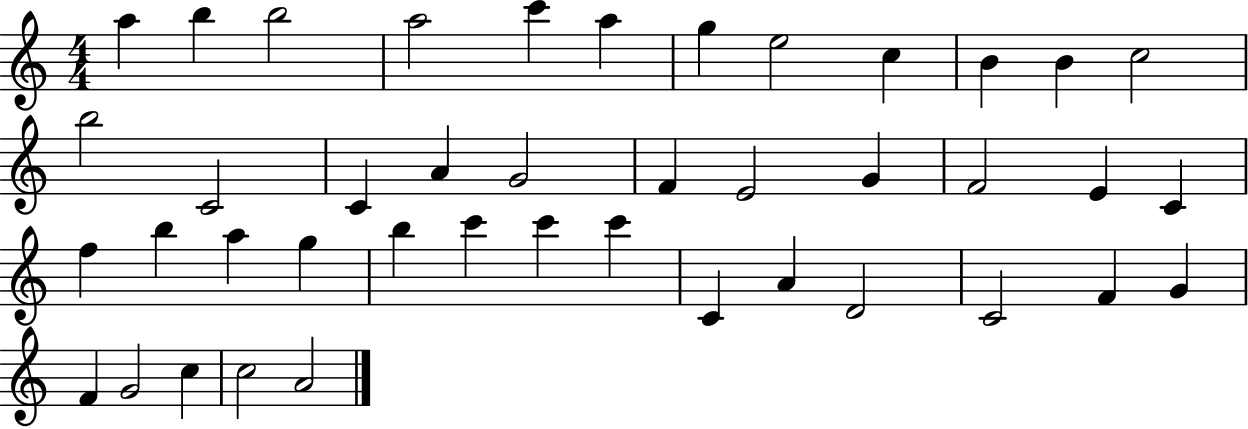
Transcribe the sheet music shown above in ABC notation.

X:1
T:
M:4/4
L:1/8
K:C
a2 b2 b4 | a4 c'2 a2 | g2 e4 c2 | B2 B2 c4 |
b4 C4 | C2 A2 G4 | F2 E4 G2 | F4 E2 C2 |
f2 b2 a2 g2 | b2 c'2 c'2 c'2 | C2 A2 D4 | C4 F2 G2 |
F2 G4 c2 | c4 A4 |]